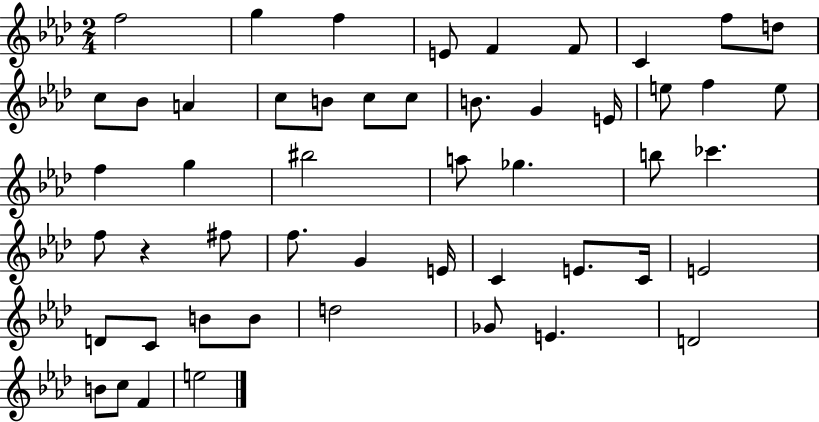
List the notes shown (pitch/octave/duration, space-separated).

F5/h G5/q F5/q E4/e F4/q F4/e C4/q F5/e D5/e C5/e Bb4/e A4/q C5/e B4/e C5/e C5/e B4/e. G4/q E4/s E5/e F5/q E5/e F5/q G5/q B#5/h A5/e Gb5/q. B5/e Cb6/q. F5/e R/q F#5/e F5/e. G4/q E4/s C4/q E4/e. C4/s E4/h D4/e C4/e B4/e B4/e D5/h Gb4/e E4/q. D4/h B4/e C5/e F4/q E5/h